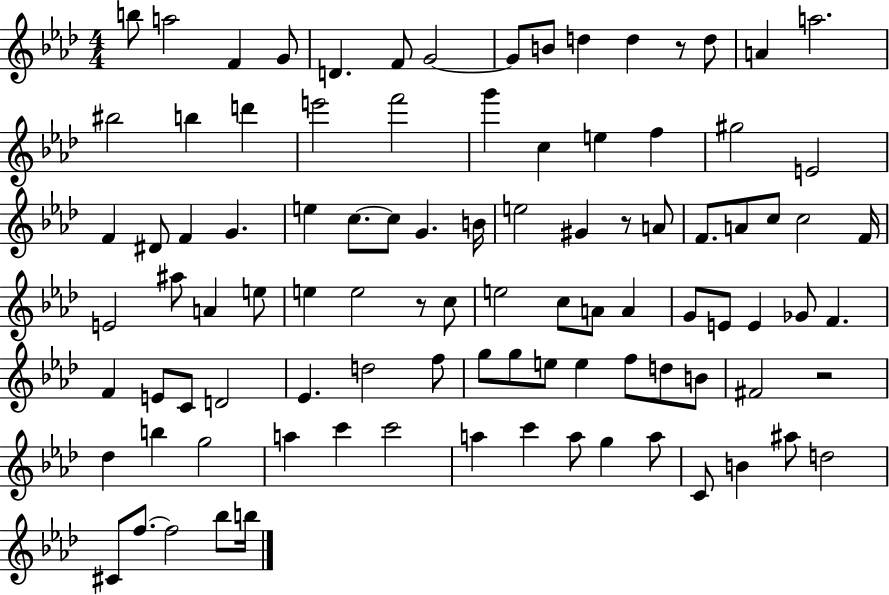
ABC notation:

X:1
T:
M:4/4
L:1/8
K:Ab
=b =a4 F2 G | =D3 F G4- | G =B =d2 =d2 z =d | =A2 =a6 |
^b4 =b2 =d'2 | =e'4 f'4 | g'2 c2 =e2 f2 | ^g4 =E4 |
F2 ^D F2 G3 | =e2 c3/2- c G3 =B/2 | =e4 ^G2 z =A | F3/2 =A c c4 F/2 |
=E4 ^a =A2 =e | =e2 =e4 z c | =e4 c =A =A2 | G =E =E2 _G F3 |
F2 =E C =D4 | E3 =d4 f | g g =e =e2 f =d =B | ^F4 z4 |
d2 =b2 g4 | =a2 c'2 c'4 | =a2 c'2 =a g2 =a | C =B2 ^a =d4 |
^C f3/2- f4 b =b/2 |]